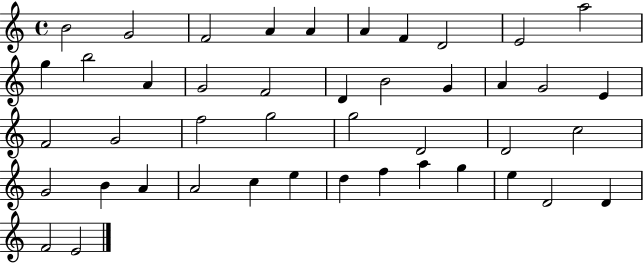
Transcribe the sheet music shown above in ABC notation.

X:1
T:
M:C
L:1/8
K:C
B4 G4 | F4 A2 A2 | A2 F2 D4 | E4 a4 |
g2 b4 A2 | G4 F4 | D2 B4 G2 | A2 G4 E2 |
F4 G4 | f4 g4 | g4 D4 | D4 c4 |
G4 B2 A2 | A4 c2 e2 | d2 f2 a2 g2 | e2 D4 D2 |
F4 E4 |]